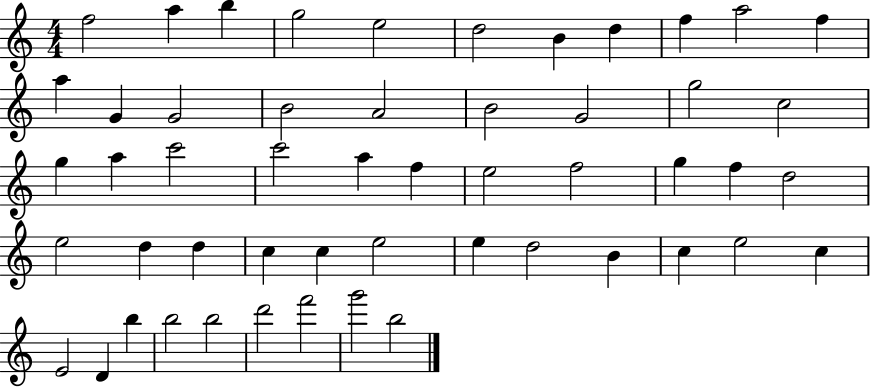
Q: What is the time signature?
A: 4/4